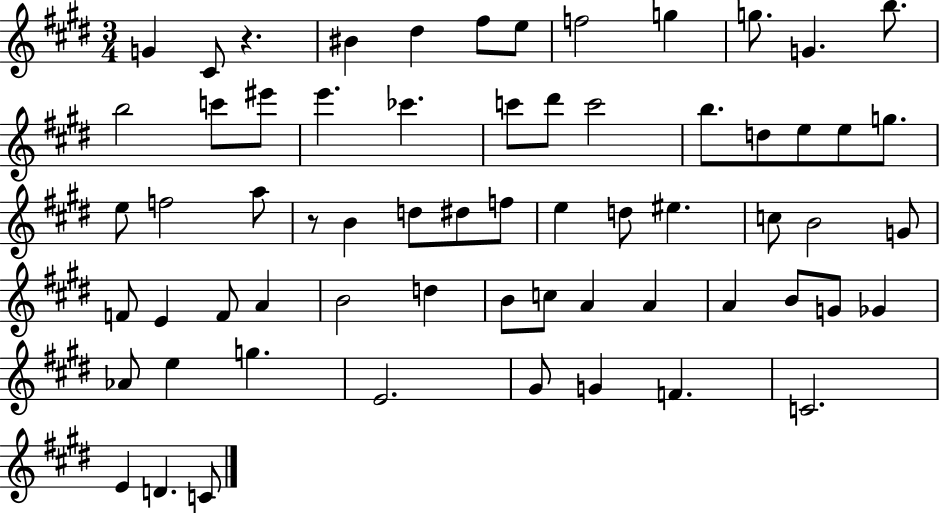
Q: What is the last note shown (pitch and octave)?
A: C4